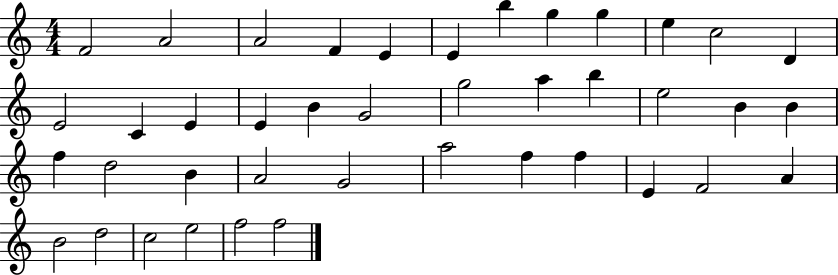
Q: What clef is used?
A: treble